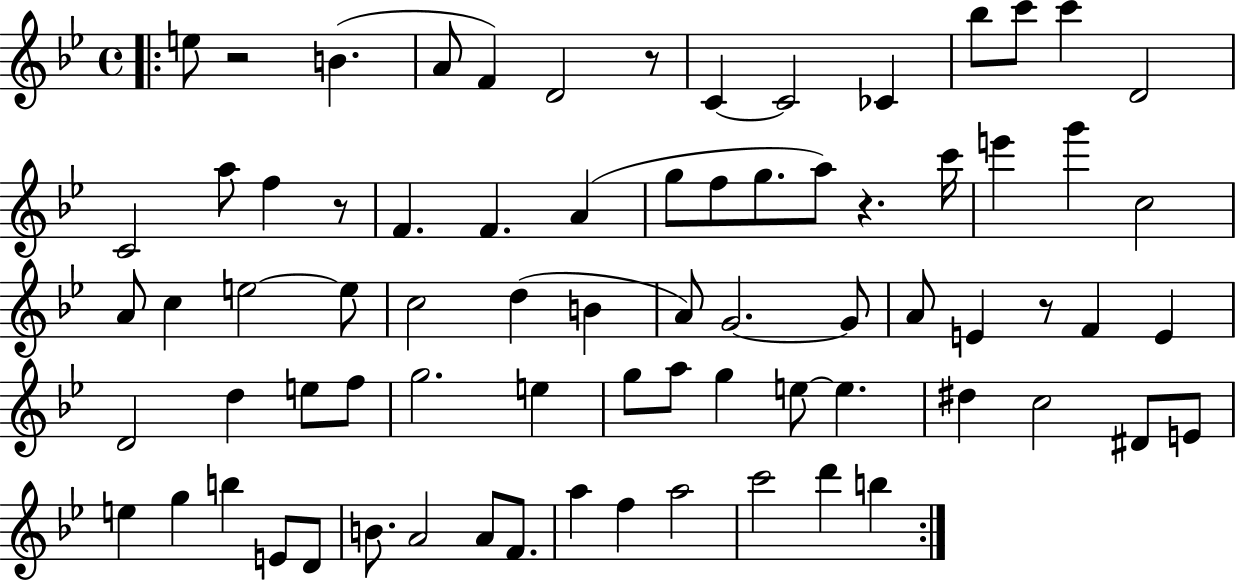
X:1
T:
M:C
L:1/8
K:Bb
|: =e z4 (=B3 | A F2) D4 z | C2- C4 _C2 | b c' c'2 D4 |
C4 a f2 z | F3 F3 (A2 | g f g3/2 a) z3 c'/2 | =e'2 g'2 c4 |
A c2 =e4- =e | c4 (d2 =B2 | A) G6- G | A =E2 z F2 =E2 |
D4 d2 =e f | g6 =e2 | g a g2 =e- =e3 | ^d2 c4 ^D =E |
=e2 g2 =b2 =E D | =B3/2 A4 A F3/2 | a2 f2 a4 | c'4 d'2 =b2 :|